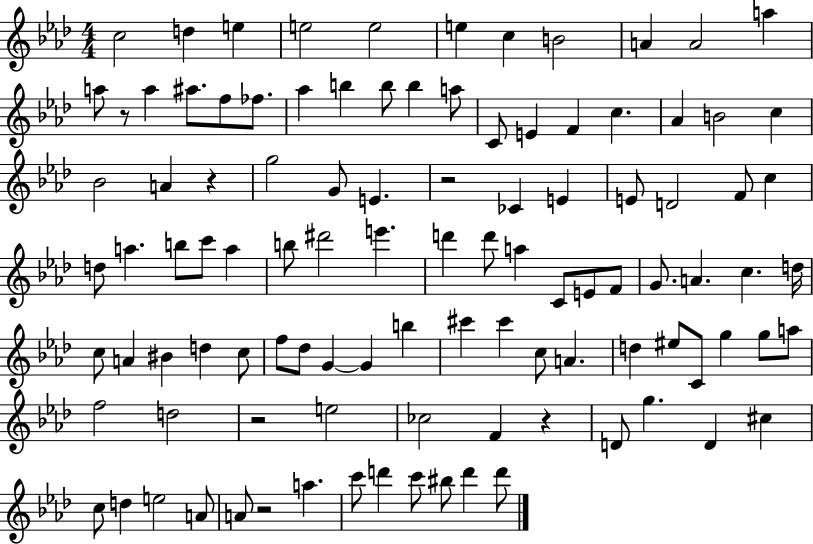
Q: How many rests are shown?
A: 6